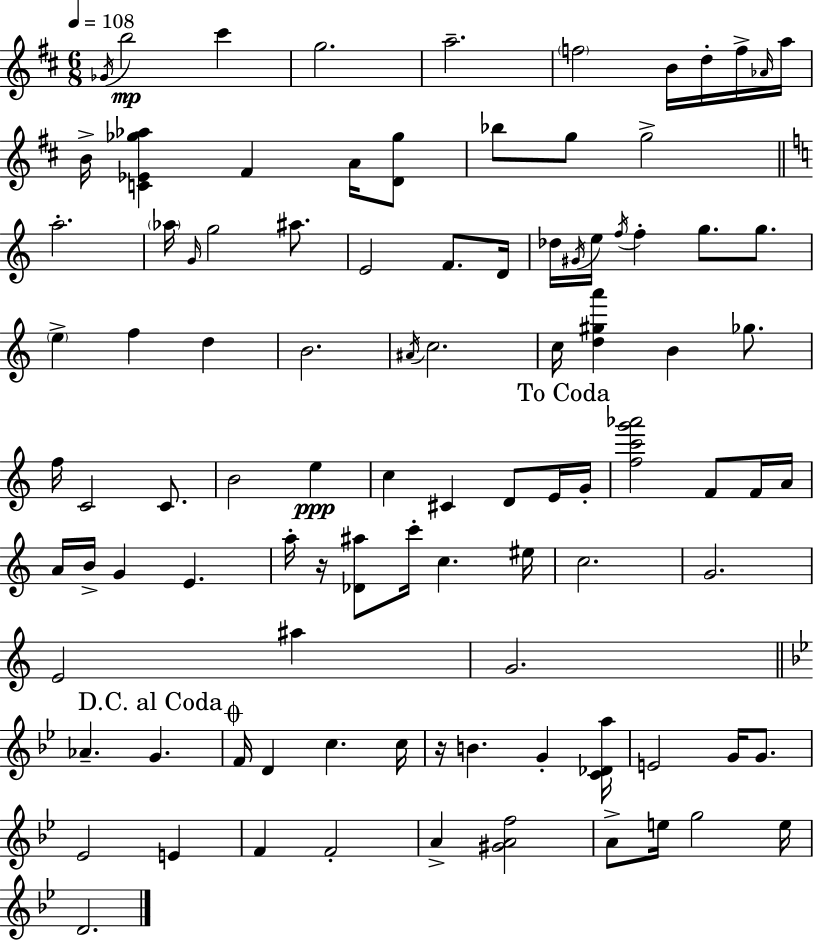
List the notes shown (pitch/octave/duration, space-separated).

{Gb4/s} B5/h C#6/q G5/h. A5/h. F5/h B4/s D5/s F5/s {Ab4/s} A5/s B4/s [C4,Eb4,Gb5,Ab5]/q F#4/q A4/s [D4,Gb5]/e Bb5/e G5/e G5/h A5/h. Ab5/s {G4/s} G5/h A#5/e. E4/h F4/e. D4/s Db5/s {G#4/s} E5/s {F5/s} F5/q G5/e. G5/e. E5/q F5/q D5/q B4/h. {A#4/s} C5/h. C5/s [D5,G#5,A6]/q B4/q Gb5/e. F5/s C4/h C4/e. B4/h E5/q C5/q C#4/q D4/e E4/s G4/s [F5,C6,G6,Ab6]/h F4/e F4/s A4/s A4/s B4/s G4/q E4/q. A5/s R/s [Db4,A#5]/e C6/s C5/q. E#5/s C5/h. G4/h. E4/h A#5/q G4/h. Ab4/q. G4/q. F4/s D4/q C5/q. C5/s R/s B4/q. G4/q [C4,Db4,A5]/s E4/h G4/s G4/e. Eb4/h E4/q F4/q F4/h A4/q [G#4,A4,F5]/h A4/e E5/s G5/h E5/s D4/h.